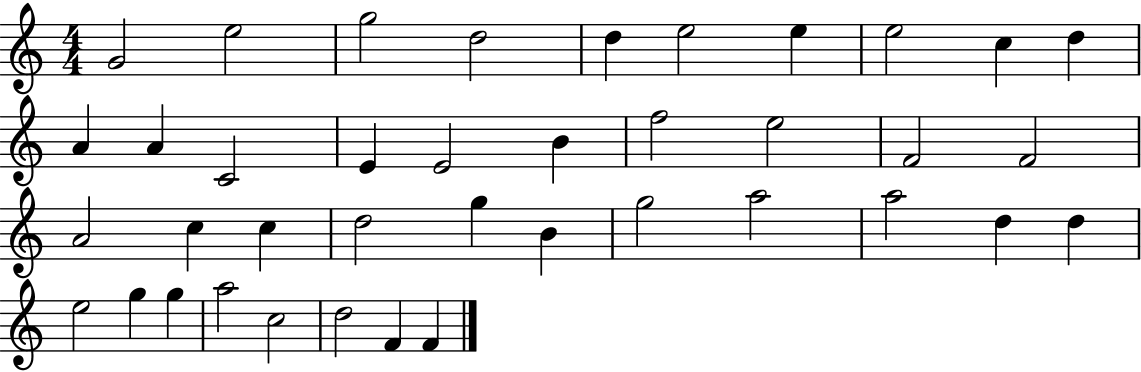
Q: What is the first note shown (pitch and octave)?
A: G4